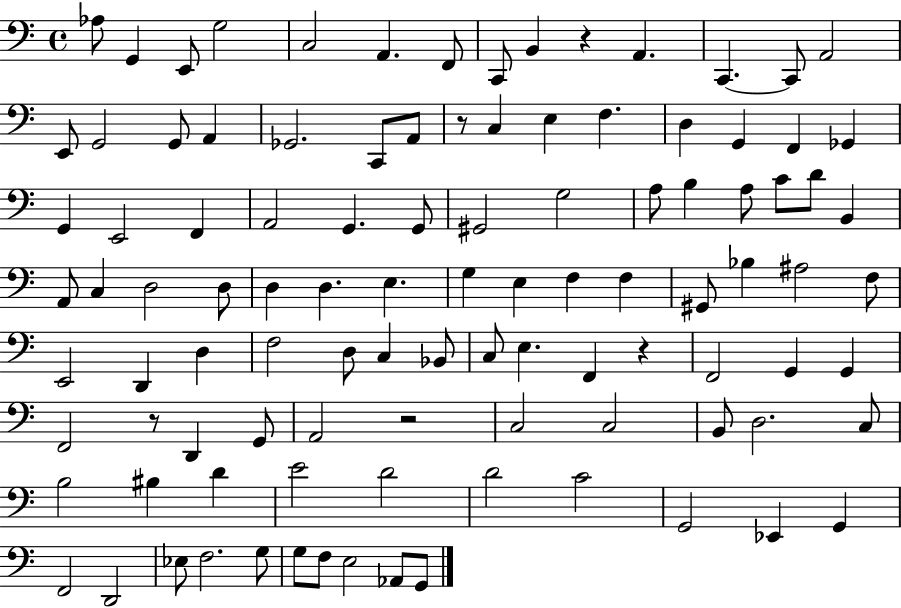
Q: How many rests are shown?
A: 5